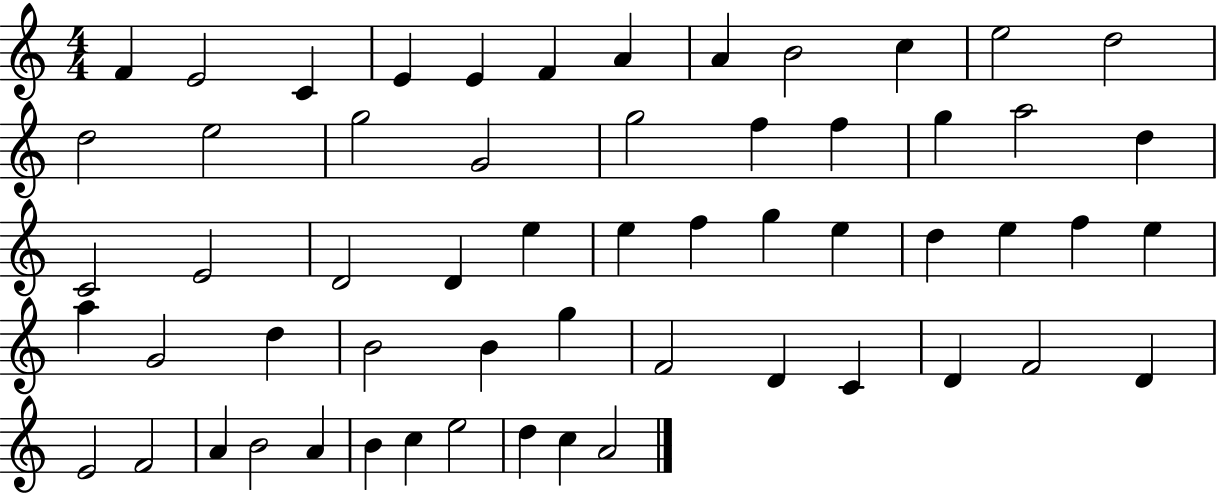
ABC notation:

X:1
T:
M:4/4
L:1/8
K:C
F2 E4 C2 | E2 E2 F2 A2 | A2 B4 c2 | e4 d4 |
d4 e4 | g4 G4 | g4 f2 f2 | g2 a4 d2 |
C4 E4 | D4 D2 e2 | e2 f2 g2 e2 | d2 e2 f2 e2 |
a2 G4 d2 | B4 B2 g2 | F4 D2 C2 | D2 F4 D2 |
E4 F4 | A2 B4 A2 | B2 c2 e4 | d2 c2 A4 |]